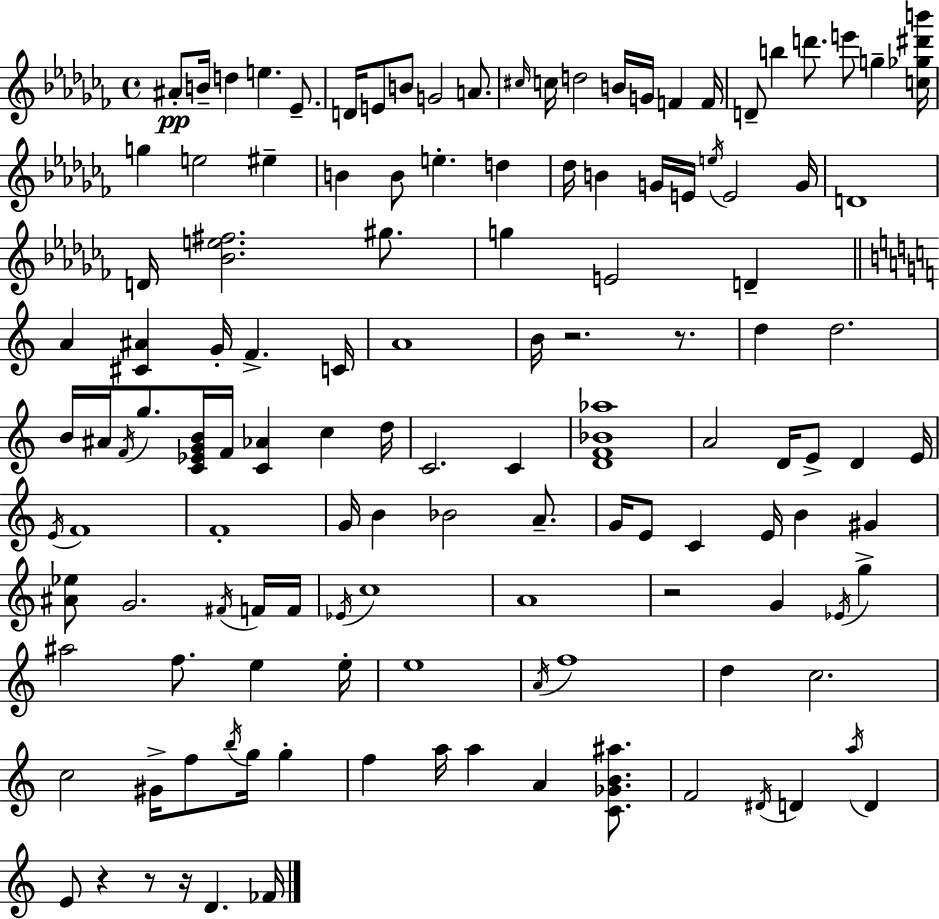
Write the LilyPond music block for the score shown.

{
  \clef treble
  \time 4/4
  \defaultTimeSignature
  \key aes \minor
  ais'8-.\pp b'16-- d''4 e''4. ees'8.-- | d'16 e'8 b'8 g'2 a'8. | \grace { cis''16 } c''16 d''2 b'16 g'16 f'4 f'16 | d'8-- b''4 d'''8. e'''8 g''4-- <c'' ges'' dis''' b'''>16 | \break g''4 e''2 eis''4-- | b'4 b'8 e''4.-. d''4 | des''16 b'4 g'16 e'16 \acciaccatura { e''16 } e'2 g'16 | d'1 | \break d'16 <bes' e'' fis''>2. gis''8. | g''4 e'2 d'4-- | \bar "||" \break \key c \major a'4 <cis' ais'>4 g'16-. f'4.-> c'16 | a'1 | b'16 r2. r8. | d''4 d''2. | \break b'16 ais'16 \acciaccatura { f'16 } g''8. <c' ees' g' b'>16 f'16 <c' aes'>4 c''4 d''16 | c'2. c'4 | <d' f' bes' aes''>1 | a'2 d'16 e'8-> d'4 e'16 | \break \acciaccatura { e'16 } f'1 | f'1-. | g'16 b'4 bes'2 a'8.-- | g'16 e'8 c'4 e'16 b'4 gis'4 | \break <ais' ees''>8 g'2. \acciaccatura { fis'16 } f'16 f'16 | \acciaccatura { ees'16 } c''1 | a'1 | r2 g'4 \acciaccatura { ees'16 } g''4-> | \break ais''2 f''8. e''4 e''16-. | e''1 | \acciaccatura { a'16 } f''1 | d''4 c''2. | \break c''2 gis'16-> f''8 \acciaccatura { b''16 } g''16 g''4-. | f''4 a''16 a''4 a'4 <c' ges' b' ais''>8. | f'2 \acciaccatura { dis'16 } d'4 \acciaccatura { a''16 } d'4 | e'8 r4 r8 r16 d'4. fes'16 | \break \bar "|."
}